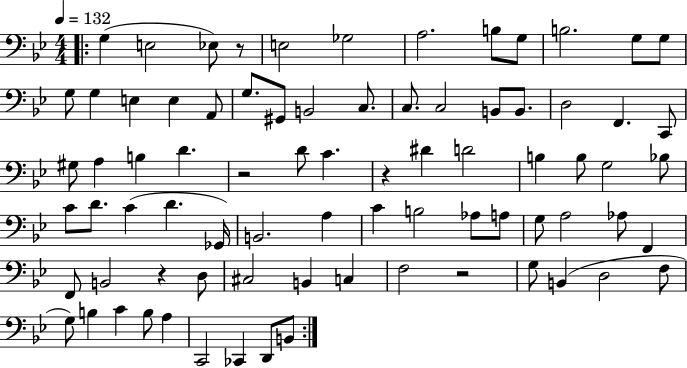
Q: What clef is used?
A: bass